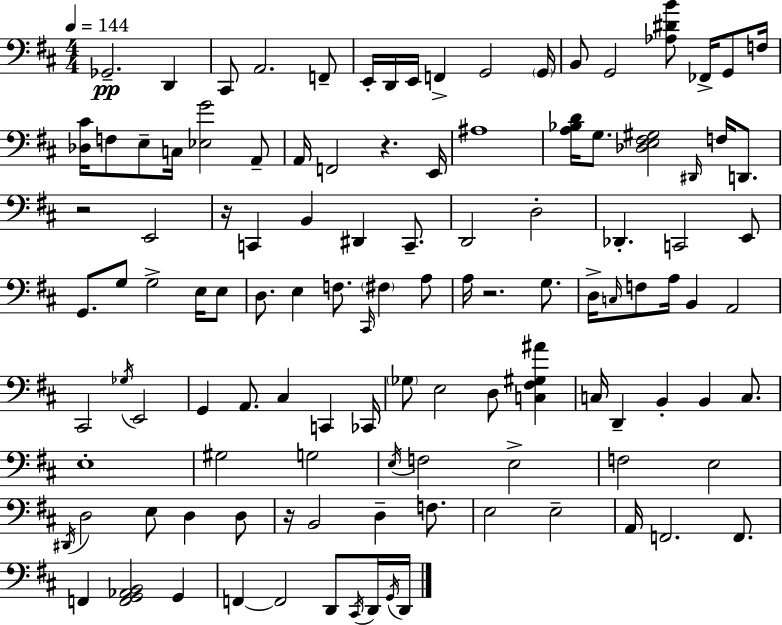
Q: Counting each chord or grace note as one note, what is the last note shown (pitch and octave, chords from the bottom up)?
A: D2